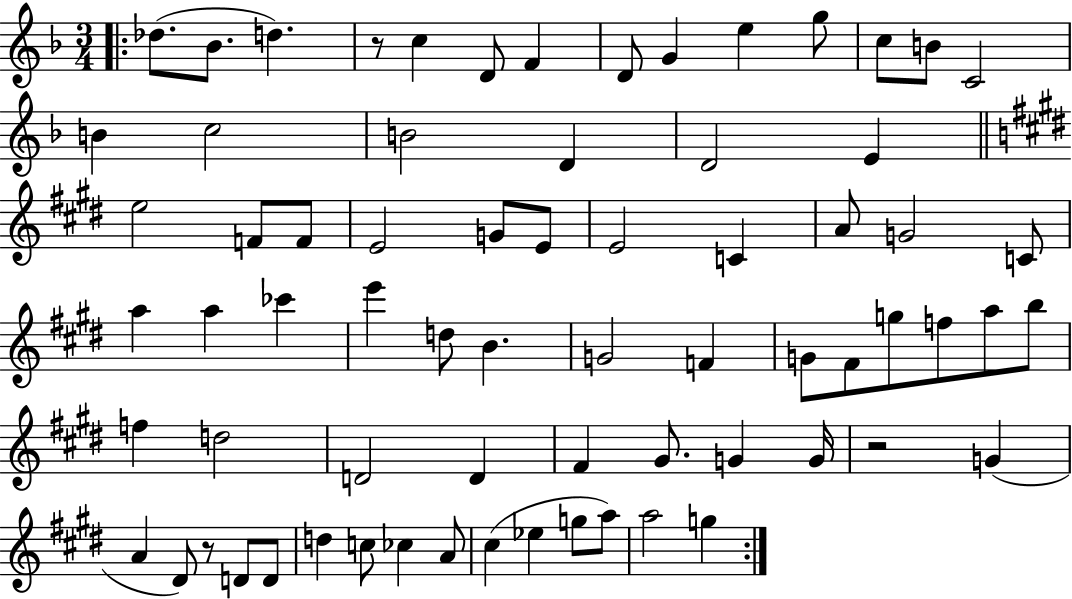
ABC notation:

X:1
T:
M:3/4
L:1/8
K:F
|: (_d3/2 B3/2 =d3) | z c2 D F2 | D G2 e2 g | c =B C4 |
=B2 c4 | =B4 D2 | D4 E2 ||
K:E
e4 =F =F | E4 =G E | E4 =C2 | A =G4 =C |
a2 a2 _c'2 | e'2 =d B3 | =G4 =F2 | =G F =g =f a b |
=f2 =d4 | =D4 =D2 | F2 G3/2 =G2 =G/2 | z4 (=G2 |
A2 D) z =D =D | =d2 =c _c2 A | (c2 _e2 =g a) | a4 =g2 :|